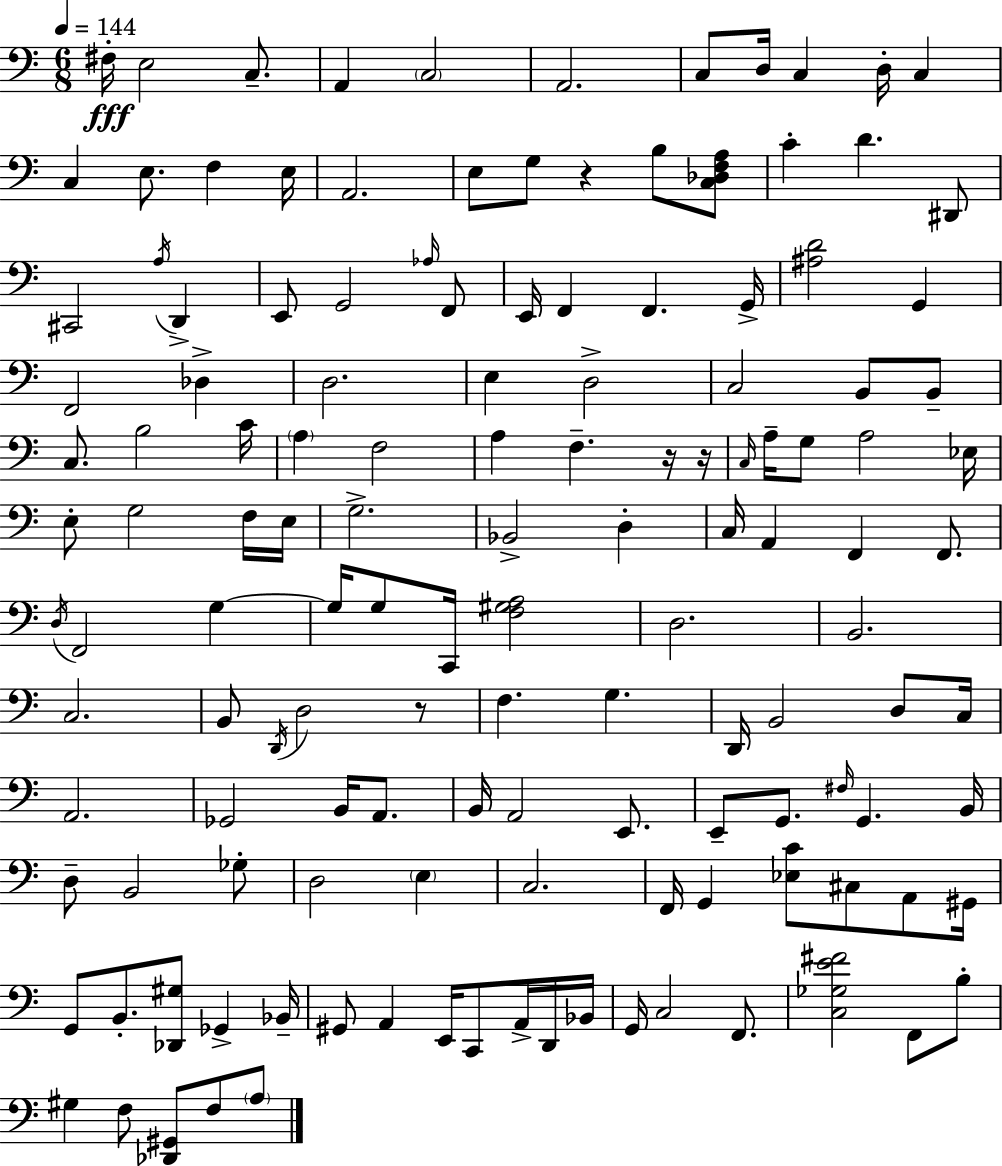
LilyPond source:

{
  \clef bass
  \numericTimeSignature
  \time 6/8
  \key c \major
  \tempo 4 = 144
  fis16-.\fff e2 c8.-- | a,4 \parenthesize c2 | a,2. | c8 d16 c4 d16-. c4 | \break c4 e8. f4 e16 | a,2. | e8 g8 r4 b8 <c des f a>8 | c'4-. d'4. dis,8 | \break cis,2 \acciaccatura { a16 } d,4-> | e,8 g,2 \grace { aes16 } f,8 | e,16 f,4 f,4. g,16-> | <ais d'>2 g,4 | \break f,2 des4-> | d2. | e4 d2-> | c2 b,8 b,8-- | \break c8. b2 c'16 | \parenthesize a4 f2 | a4 f4.-- r16 r16 | \grace { c16 } a16-- g8 a2 ees16 | \break e8-. g2 f16 e16 | g2.-> | bes,2-> d4-. | c16 a,4 f,4 f,8. | \break \acciaccatura { d16 } f,2 g4~ | g16 g8 c,16 <f gis a>2 | d2. | b,2. | \break c2. | b,8 \acciaccatura { d,16 } d2 r8 | f4. g4. | d,16 b,2 d8 c16 | \break a,2. | ges,2 b,16 a,8. | b,16 a,2 e,8. | e,8-- g,8. \grace { fis16 } g,4. b,16 | \break d8-- b,2 ges8-. | d2 \parenthesize e4 | c2. | f,16 g,4 <ees c'>8 cis8 a,8 gis,16 | \break g,8 b,8.-. <des, gis>8 ges,4-> bes,16-- | gis,8 a,4 e,16 c,8 a,16-> d,16 bes,16 | g,16 c2 f,8. | <c ges e' fis'>2 f,8 b8-. | \break gis4 f8 <des, gis,>8 f8 \parenthesize a8 | \bar "|."
}